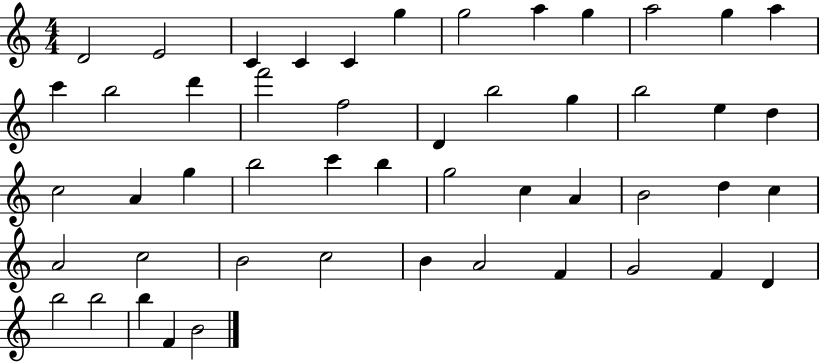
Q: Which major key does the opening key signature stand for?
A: C major